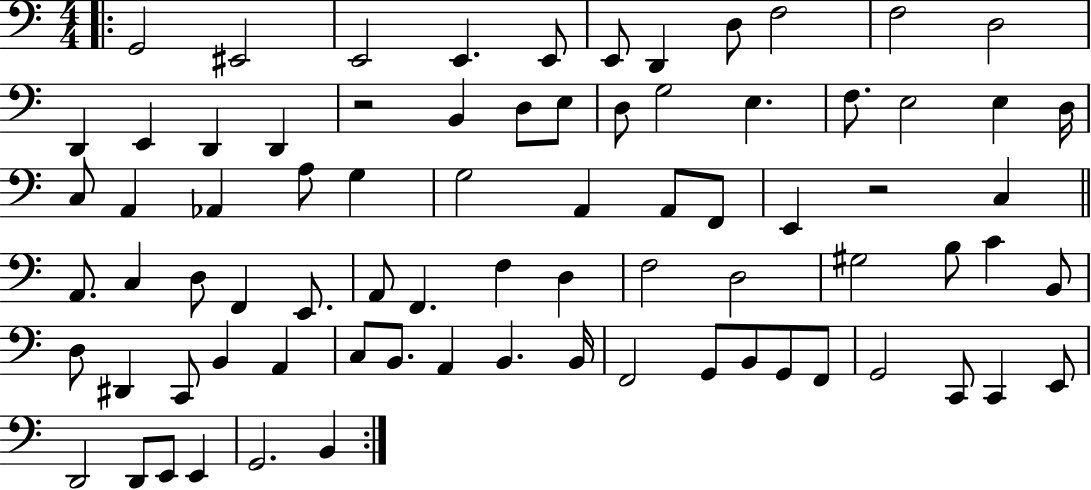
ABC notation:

X:1
T:
M:4/4
L:1/8
K:C clef=bass
|: G,,4 ^E,,4 | E,,4 E,,3 E,, | E,, D,,2 D, F,4 | F,4 D,4 |
D,,2 E,,2 D,,2 D,,2 | z4 B,,2 D, E, | D, G,4 E,3 | F,3/2 E,4 E,2 D,/2 |
C, A,,2 _A,,2 =A, G,2 | G,4 A,,2 A,, F,, | E,,2 z4 C,2 ||
K:Am clef=bass
A,,3/2 C,2 D, F,,2 E,,3/2 | A,, F,,3 F,2 D,2 | F,4 D,4 | ^G,4 B, C2 B,, |
D, ^D,,2 C,, B,,2 A,,2 | C, B,,3/2 A,,2 B,,3 B,,/2 | F,,4 G,, B,, G,, F,, | G,,4 C,, C,,2 E,, |
D,,4 D,, E,, E,,2 | G,,6 B,,2 :|